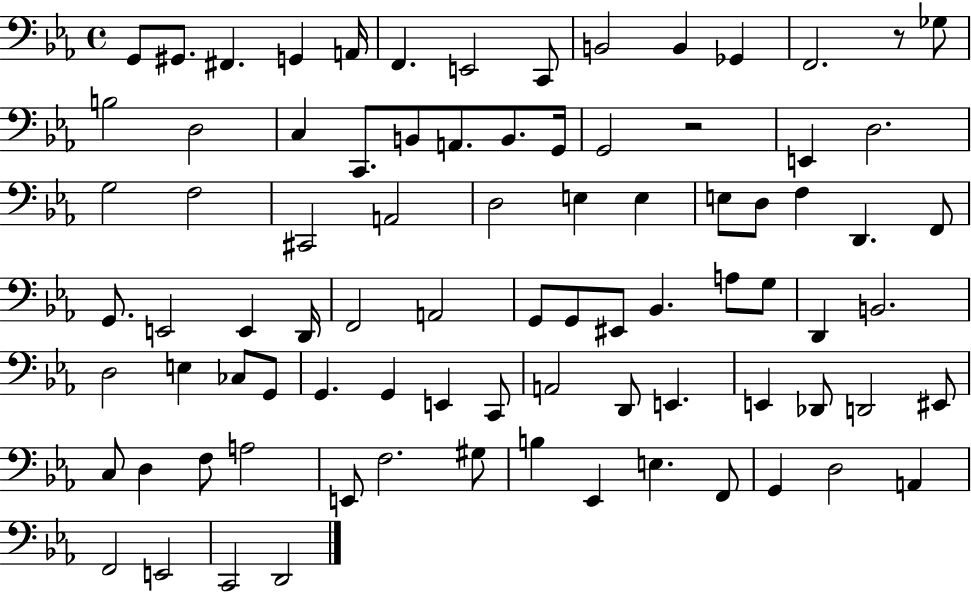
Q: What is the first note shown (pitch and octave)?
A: G2